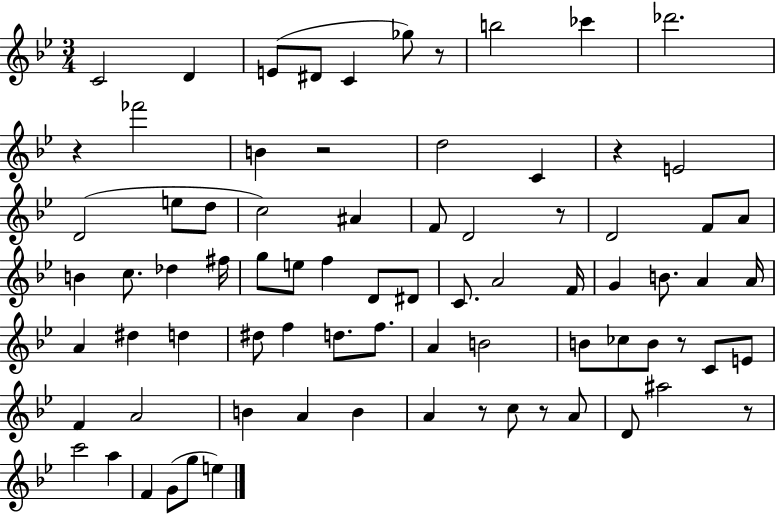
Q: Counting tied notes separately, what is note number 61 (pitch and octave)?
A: C5